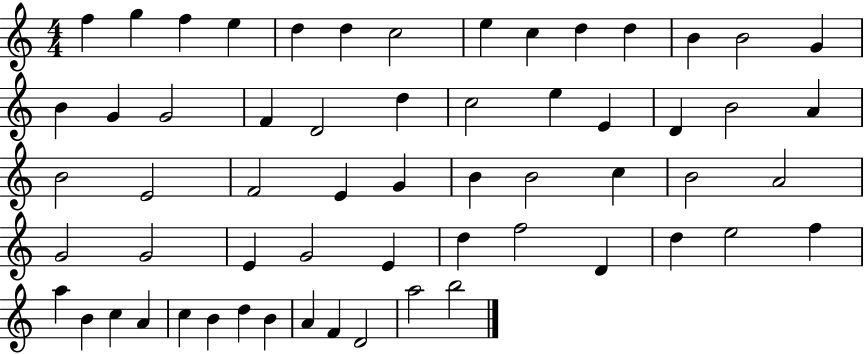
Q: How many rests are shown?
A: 0